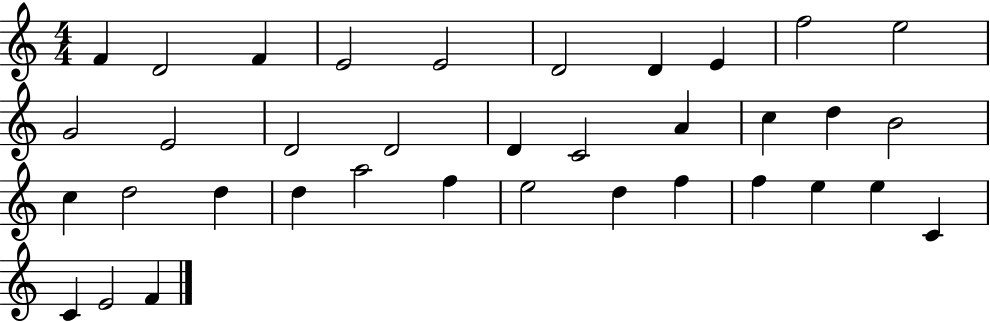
{
  \clef treble
  \numericTimeSignature
  \time 4/4
  \key c \major
  f'4 d'2 f'4 | e'2 e'2 | d'2 d'4 e'4 | f''2 e''2 | \break g'2 e'2 | d'2 d'2 | d'4 c'2 a'4 | c''4 d''4 b'2 | \break c''4 d''2 d''4 | d''4 a''2 f''4 | e''2 d''4 f''4 | f''4 e''4 e''4 c'4 | \break c'4 e'2 f'4 | \bar "|."
}